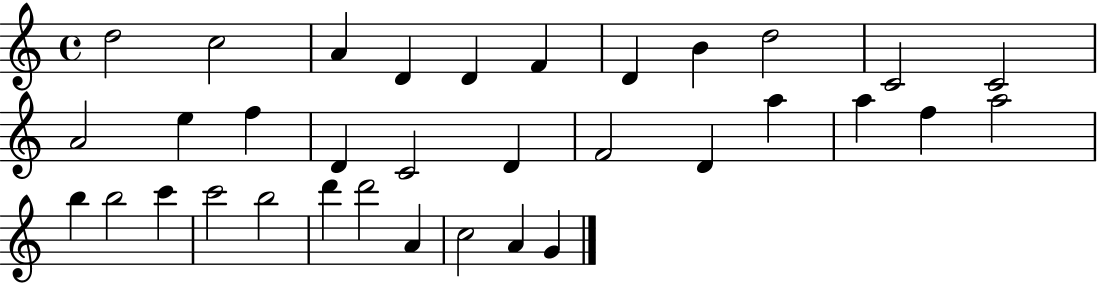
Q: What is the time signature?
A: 4/4